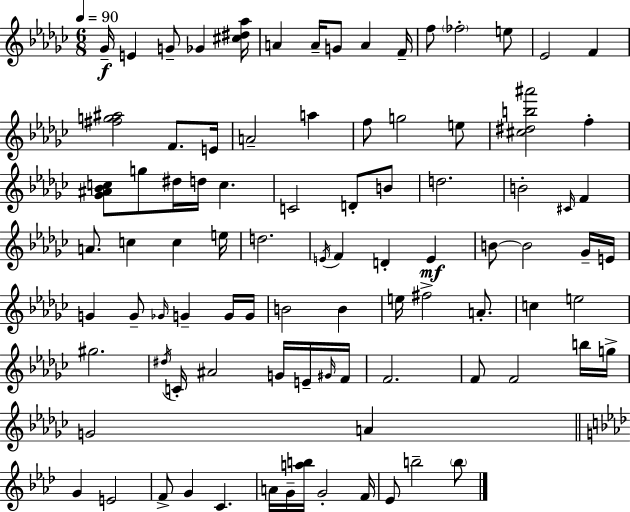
X:1
T:
M:6/8
L:1/8
Q:1/4=90
K:Ebm
!f!!tenuto!G/2 =E2 !tenuto!=G _G2 [^c^da]/2 | =A2 !tenuto!=A/2 =G =A2 !tenuto!F/2 | f ._f4 =e | E4 F2 |
[^f=g^a]4 =F3/2 =E/2 | !tenuto!=A4 =a2 | f =g4 =e | [^c^d=b^a']4 .f2 |
[G^AB=c] =g ^d/2 =d/2 =c3 | =C4 .=D =B | =d6 | .=B4 {^C/2} F2 |
=A3/2 =c2 =c2 =e/2 | =d6 | {/=E/2} F2 .=D2 !mf!=E2 | =B- =B4 !tenuto!G/2 =E/2 |
=G2 !tenuto!=G {_G/2} !tenuto!=G2 =G/2 =G/2 | =B4 =B2 | =e/2 !accent!^f4 .=A3/2 | =c2 =e4 |
^g6 | {/^d/2} .=C/2 ^A4 =G/2 !tenuto!=E/2 {^G/2} F/2 | F6 | F F4 =b/2 !accent!=g/2 |
=G4 =A2 ||
K:Ab
G2 =E4 | !accent!F G2 C3 | =A/2 !tenuto!G/2 [=a=b]/2 .G4 F/2 | E !tenuto!=b4 =b |]